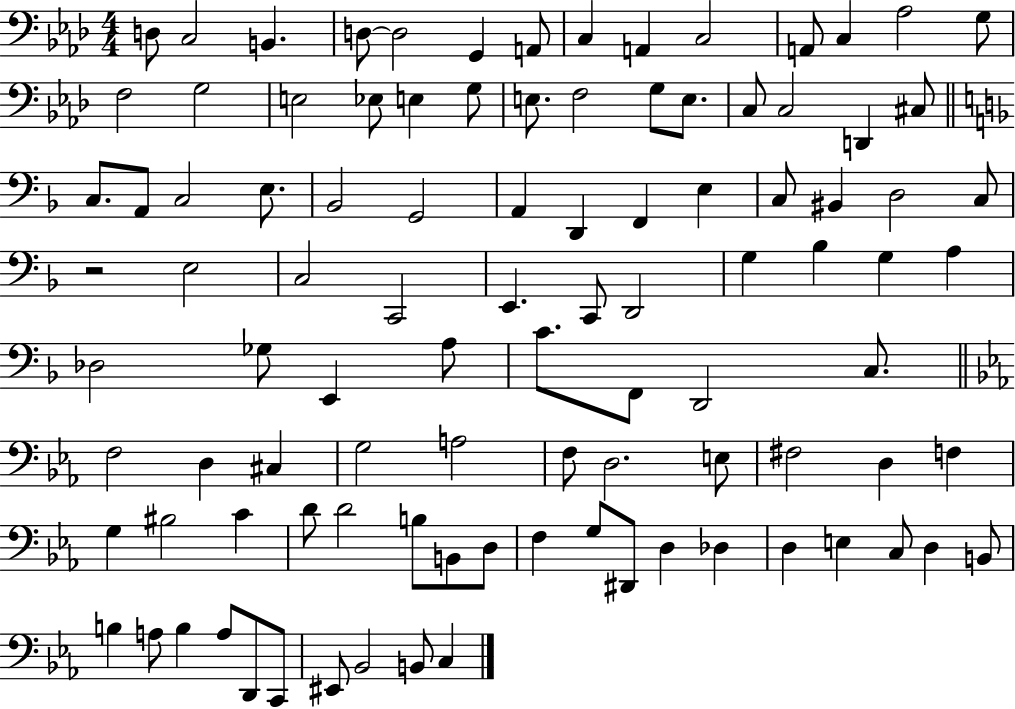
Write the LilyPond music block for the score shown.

{
  \clef bass
  \numericTimeSignature
  \time 4/4
  \key aes \major
  d8 c2 b,4. | d8~ d2 g,4 a,8 | c4 a,4 c2 | a,8 c4 aes2 g8 | \break f2 g2 | e2 ees8 e4 g8 | e8. f2 g8 e8. | c8 c2 d,4 cis8 | \break \bar "||" \break \key f \major c8. a,8 c2 e8. | bes,2 g,2 | a,4 d,4 f,4 e4 | c8 bis,4 d2 c8 | \break r2 e2 | c2 c,2 | e,4. c,8 d,2 | g4 bes4 g4 a4 | \break des2 ges8 e,4 a8 | c'8. f,8 d,2 c8. | \bar "||" \break \key ees \major f2 d4 cis4 | g2 a2 | f8 d2. e8 | fis2 d4 f4 | \break g4 bis2 c'4 | d'8 d'2 b8 b,8 d8 | f4 g8 dis,8 d4 des4 | d4 e4 c8 d4 b,8 | \break b4 a8 b4 a8 d,8 c,8 | eis,8 bes,2 b,8 c4 | \bar "|."
}